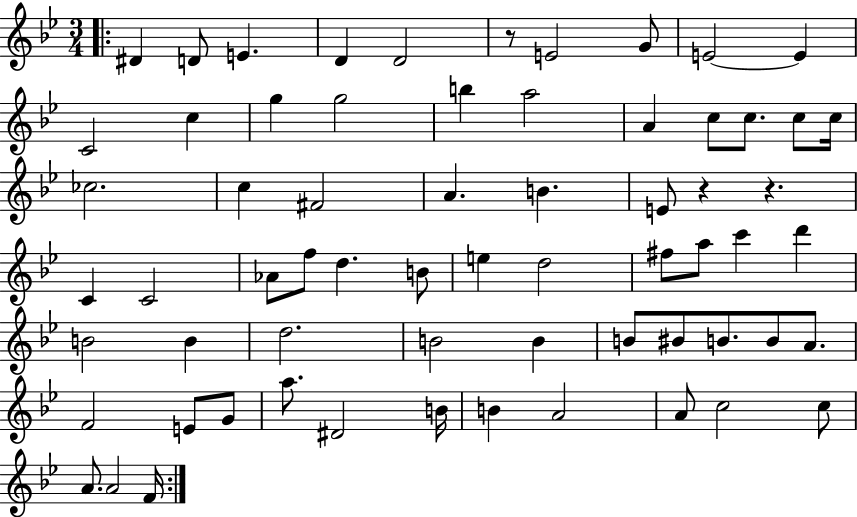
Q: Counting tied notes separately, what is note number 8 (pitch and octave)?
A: E4